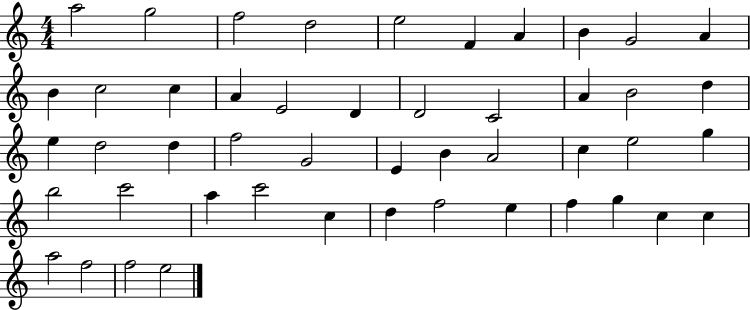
A5/h G5/h F5/h D5/h E5/h F4/q A4/q B4/q G4/h A4/q B4/q C5/h C5/q A4/q E4/h D4/q D4/h C4/h A4/q B4/h D5/q E5/q D5/h D5/q F5/h G4/h E4/q B4/q A4/h C5/q E5/h G5/q B5/h C6/h A5/q C6/h C5/q D5/q F5/h E5/q F5/q G5/q C5/q C5/q A5/h F5/h F5/h E5/h